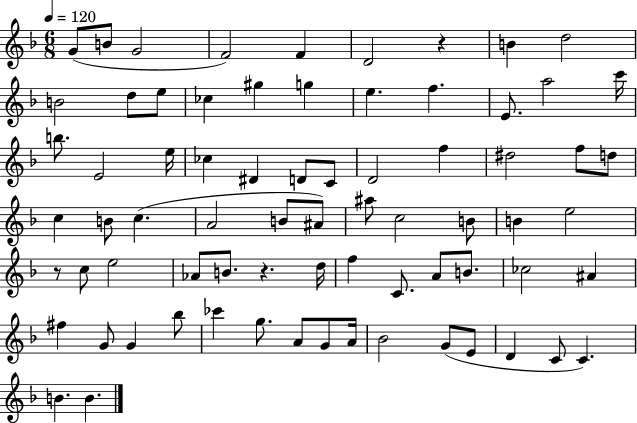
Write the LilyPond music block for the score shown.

{
  \clef treble
  \numericTimeSignature
  \time 6/8
  \key f \major
  \tempo 4 = 120
  g'8( b'8 g'2 | f'2) f'4 | d'2 r4 | b'4 d''2 | \break b'2 d''8 e''8 | ces''4 gis''4 g''4 | e''4. f''4. | e'8. a''2 c'''16 | \break b''8. e'2 e''16 | ces''4 dis'4 d'8 c'8 | d'2 f''4 | dis''2 f''8 d''8 | \break c''4 b'8 c''4.( | a'2 b'8 ais'8) | ais''8 c''2 b'8 | b'4 e''2 | \break r8 c''8 e''2 | aes'8 b'8. r4. d''16 | f''4 c'8. a'8 b'8. | ces''2 ais'4 | \break fis''4 g'8 g'4 bes''8 | ces'''4 g''8. a'8 g'8 a'16 | bes'2 g'8( e'8 | d'4 c'8 c'4.) | \break b'4. b'4. | \bar "|."
}